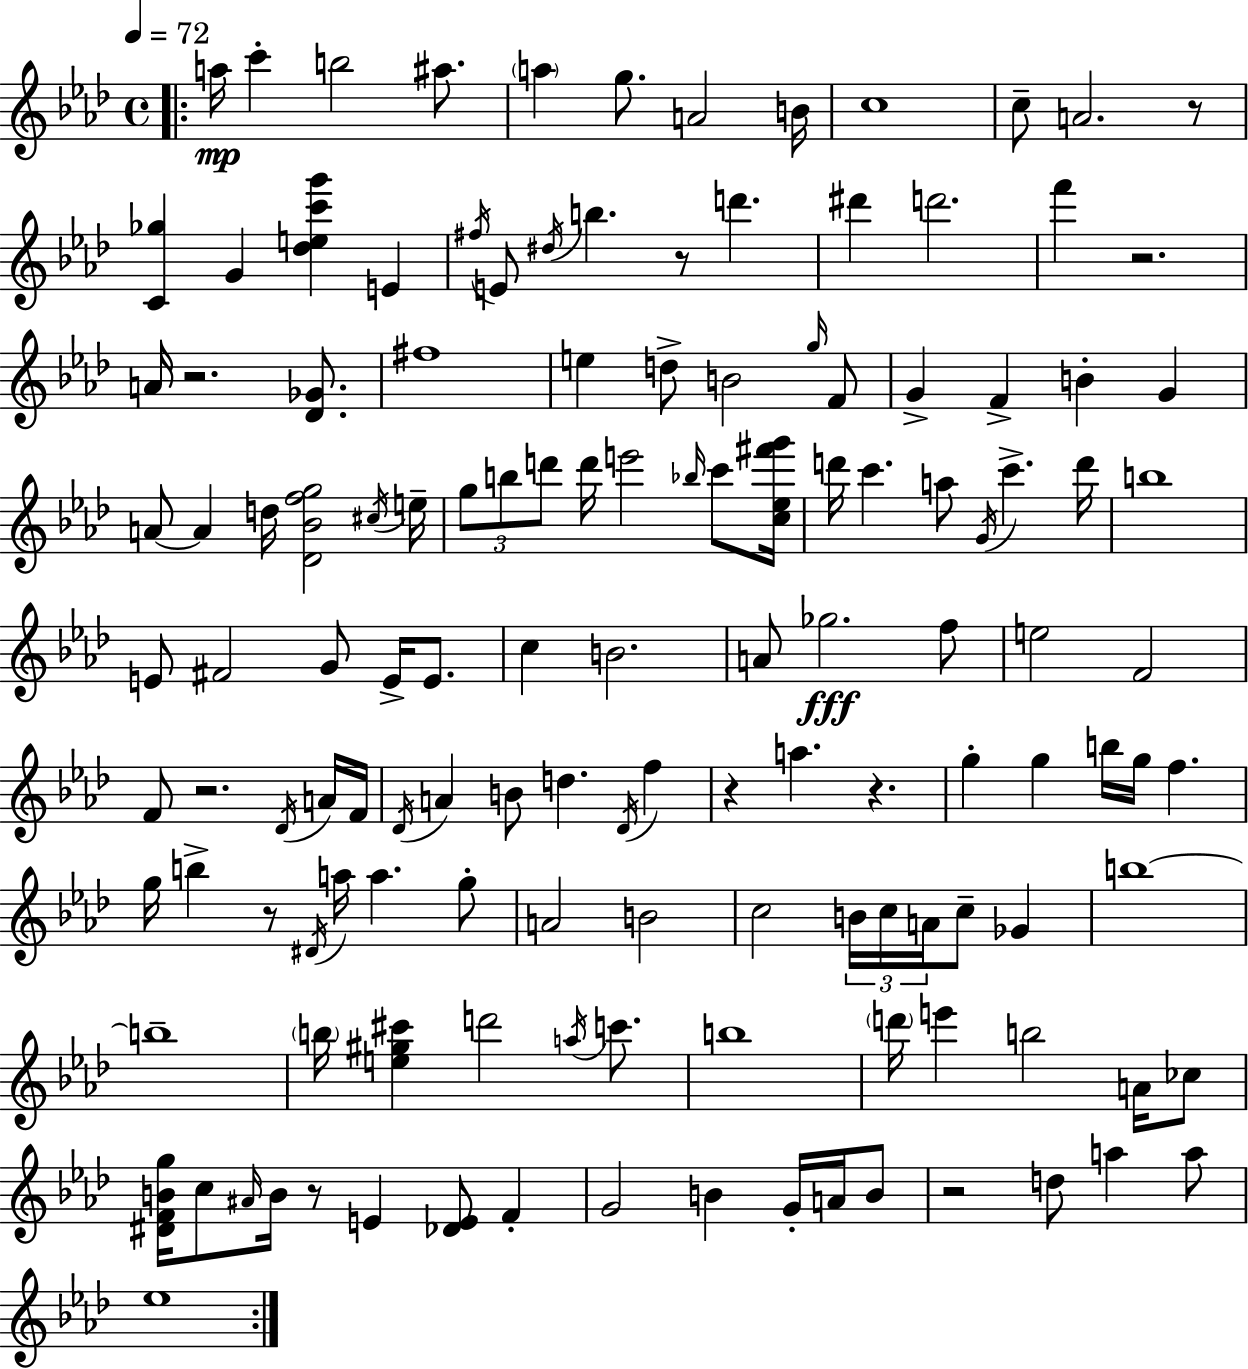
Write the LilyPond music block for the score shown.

{
  \clef treble
  \time 4/4
  \defaultTimeSignature
  \key f \minor
  \tempo 4 = 72
  \repeat volta 2 { \bar ".|:" a''16\mp c'''4-. b''2 ais''8. | \parenthesize a''4 g''8. a'2 b'16 | c''1 | c''8-- a'2. r8 | \break <c' ges''>4 g'4 <des'' e'' c''' g'''>4 e'4 | \acciaccatura { fis''16 } e'8 \acciaccatura { dis''16 } b''4. r8 d'''4. | dis'''4 d'''2. | f'''4 r2. | \break a'16 r2. <des' ges'>8. | fis''1 | e''4 d''8-> b'2 \grace { g''16 } f'8 | g'4-> f'4-> b'4-. g'4 | \break a'8~ a'4 d''16 <des' bes' f'' g''>2 \acciaccatura { cis''16 } e''16-- | \tuplet 3/2 { g''8 b''8 d'''8 } d'''16 e'''2 \grace { bes''16 } c'''8 <c'' ees'' fis''' g'''>16 | d'''16 c'''4. a''8 \acciaccatura { g'16 } c'''4.-> d'''16 | b''1 | \break e'8 fis'2 g'8 e'16-> e'8. | c''4 b'2. | a'8 ges''2.\fff f''8 | e''2 f'2 | \break f'8 r2. \acciaccatura { des'16 } a'16 f'16 | \acciaccatura { des'16 } a'4 b'8 d''4. \acciaccatura { des'16 } f''4 | r4 a''4. r4. | g''4-. g''4 b''16 g''16 f''4. | \break g''16 b''4-> r8 \acciaccatura { dis'16 } a''16 a''4. g''8-. | a'2 b'2 | c''2 \tuplet 3/2 { b'16 c''16 a'16 } c''8-- ges'4 | b''1~ | \break b''1-- | \parenthesize b''16 <e'' gis'' cis'''>4 d'''2 \acciaccatura { a''16 } c'''8. | b''1 | \parenthesize d'''16 e'''4 b''2 a'16 ces''8 | \break <dis' f' b' g''>16 c''8 \grace { ais'16 } b'16 r8 e'4 <des' e'>8 f'4-. | g'2 b'4 g'16-. a'16 b'8 | r2 d''8 a''4 a''8 | ees''1 | \break }
}